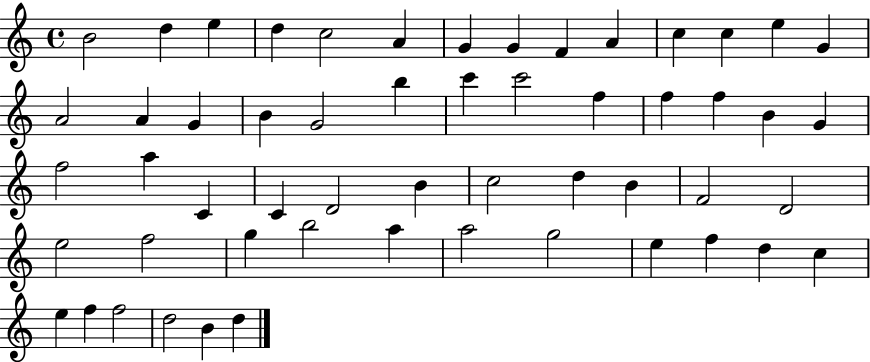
B4/h D5/q E5/q D5/q C5/h A4/q G4/q G4/q F4/q A4/q C5/q C5/q E5/q G4/q A4/h A4/q G4/q B4/q G4/h B5/q C6/q C6/h F5/q F5/q F5/q B4/q G4/q F5/h A5/q C4/q C4/q D4/h B4/q C5/h D5/q B4/q F4/h D4/h E5/h F5/h G5/q B5/h A5/q A5/h G5/h E5/q F5/q D5/q C5/q E5/q F5/q F5/h D5/h B4/q D5/q